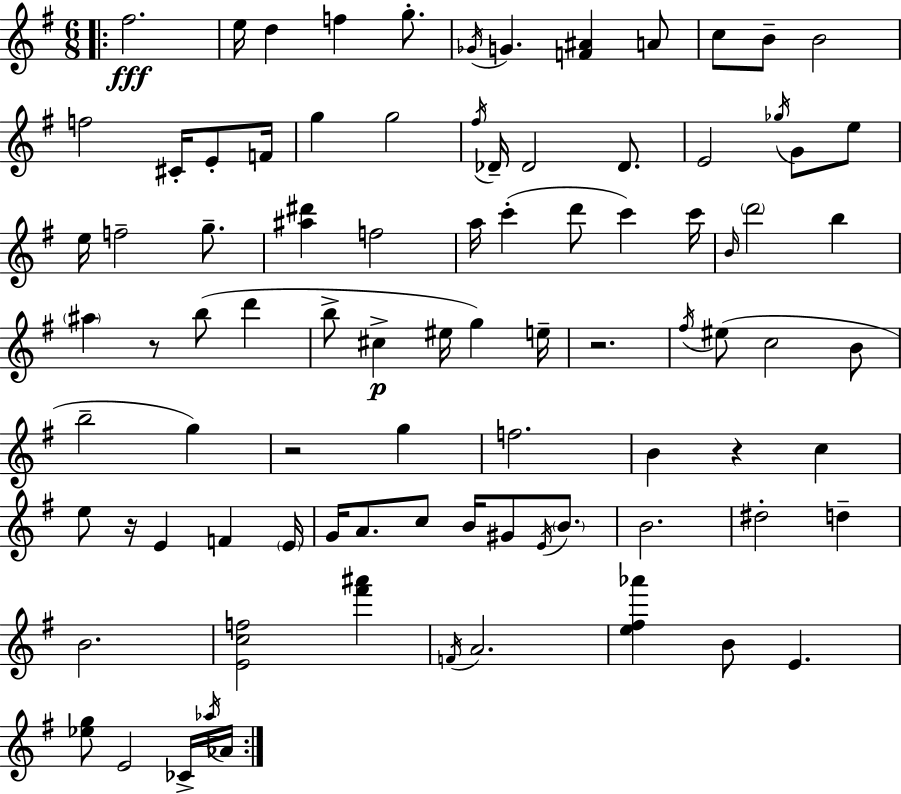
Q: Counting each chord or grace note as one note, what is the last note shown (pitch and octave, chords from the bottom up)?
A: Ab4